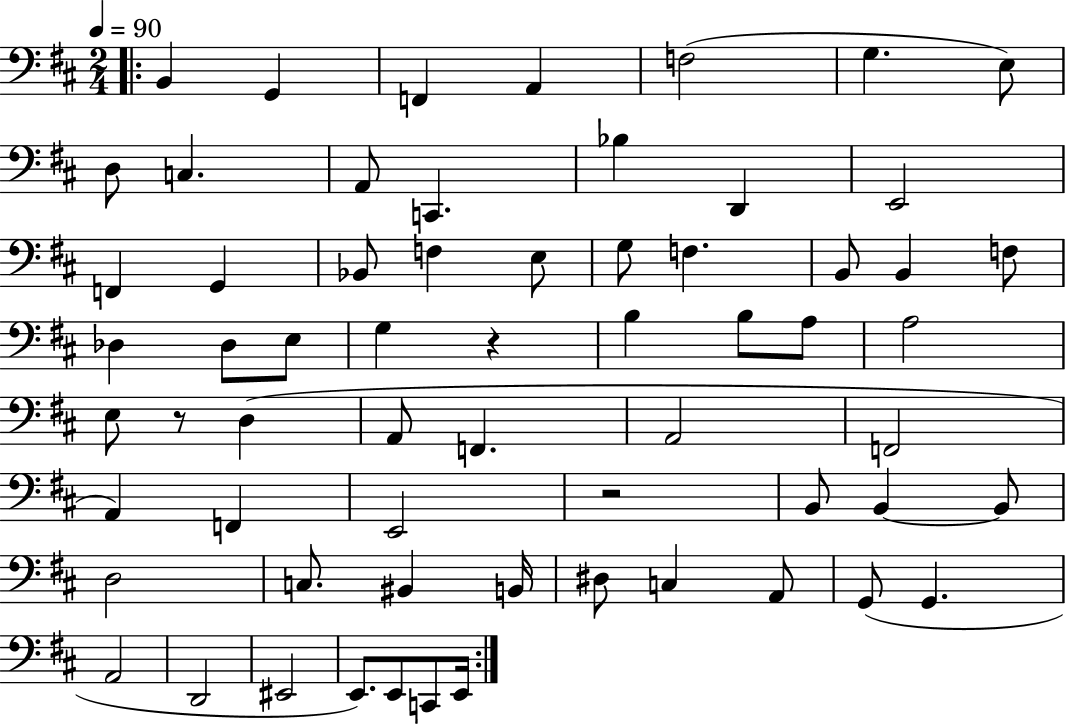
{
  \clef bass
  \numericTimeSignature
  \time 2/4
  \key d \major
  \tempo 4 = 90
  \repeat volta 2 { \bar ".|:" b,4 g,4 | f,4 a,4 | f2( | g4. e8) | \break d8 c4. | a,8 c,4. | bes4 d,4 | e,2 | \break f,4 g,4 | bes,8 f4 e8 | g8 f4. | b,8 b,4 f8 | \break des4 des8 e8 | g4 r4 | b4 b8 a8 | a2 | \break e8 r8 d4( | a,8 f,4. | a,2 | f,2 | \break a,4) f,4 | e,2 | r2 | b,8 b,4~ b,8 | \break d2 | c8. bis,4 b,16 | dis8 c4 a,8 | g,8( g,4. | \break a,2 | d,2 | eis,2 | e,8.) e,8 c,8 e,16 | \break }
}